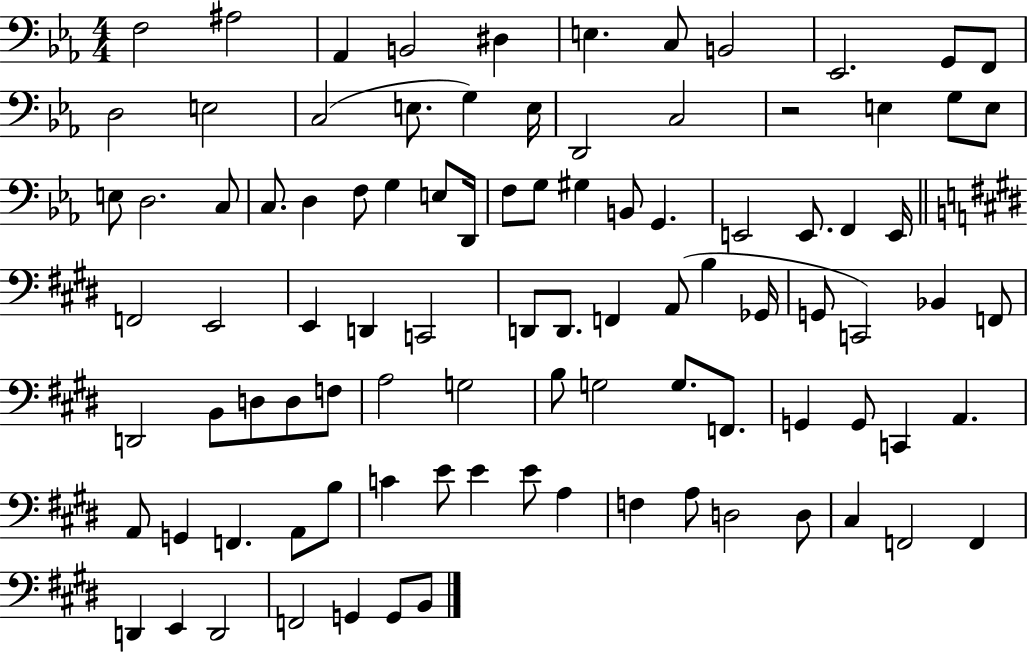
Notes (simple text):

F3/h A#3/h Ab2/q B2/h D#3/q E3/q. C3/e B2/h Eb2/h. G2/e F2/e D3/h E3/h C3/h E3/e. G3/q E3/s D2/h C3/h R/h E3/q G3/e E3/e E3/e D3/h. C3/e C3/e. D3/q F3/e G3/q E3/e D2/s F3/e G3/e G#3/q B2/e G2/q. E2/h E2/e. F2/q E2/s F2/h E2/h E2/q D2/q C2/h D2/e D2/e. F2/q A2/e B3/q Gb2/s G2/e C2/h Bb2/q F2/e D2/h B2/e D3/e D3/e F3/e A3/h G3/h B3/e G3/h G3/e. F2/e. G2/q G2/e C2/q A2/q. A2/e G2/q F2/q. A2/e B3/e C4/q E4/e E4/q E4/e A3/q F3/q A3/e D3/h D3/e C#3/q F2/h F2/q D2/q E2/q D2/h F2/h G2/q G2/e B2/e